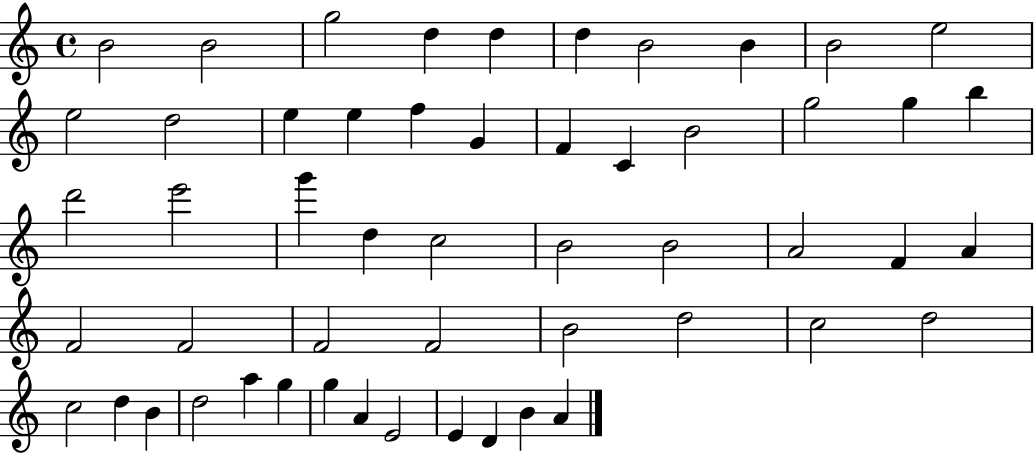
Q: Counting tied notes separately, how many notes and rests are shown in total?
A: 53